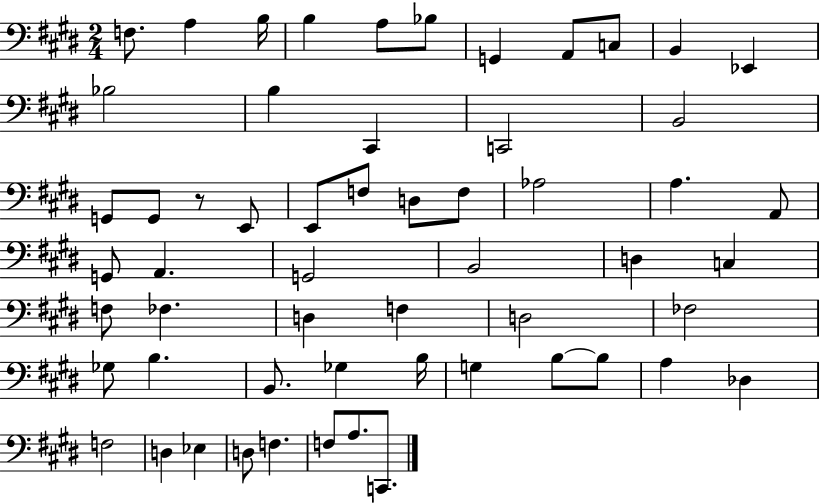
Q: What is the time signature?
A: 2/4